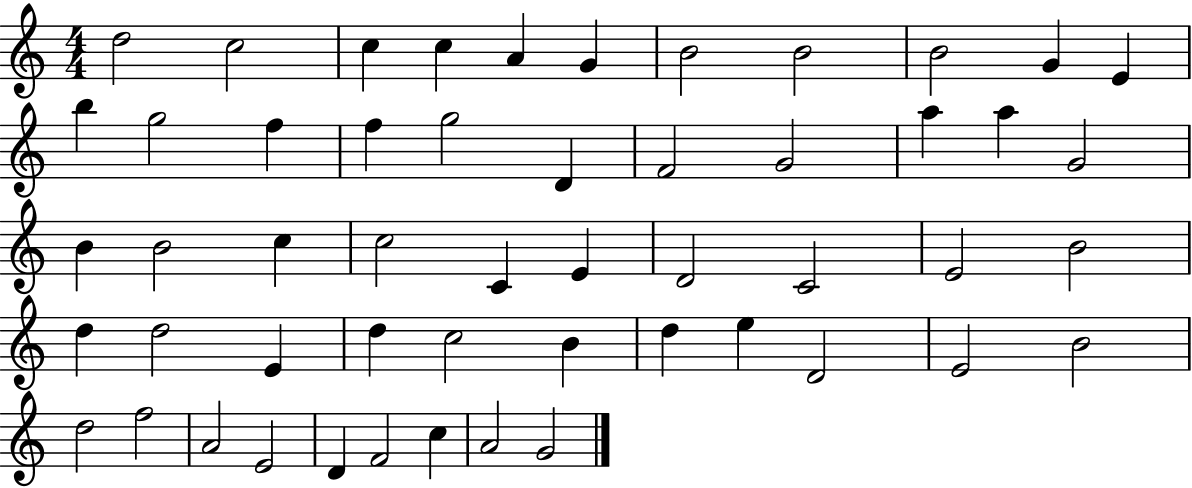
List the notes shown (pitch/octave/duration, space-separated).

D5/h C5/h C5/q C5/q A4/q G4/q B4/h B4/h B4/h G4/q E4/q B5/q G5/h F5/q F5/q G5/h D4/q F4/h G4/h A5/q A5/q G4/h B4/q B4/h C5/q C5/h C4/q E4/q D4/h C4/h E4/h B4/h D5/q D5/h E4/q D5/q C5/h B4/q D5/q E5/q D4/h E4/h B4/h D5/h F5/h A4/h E4/h D4/q F4/h C5/q A4/h G4/h